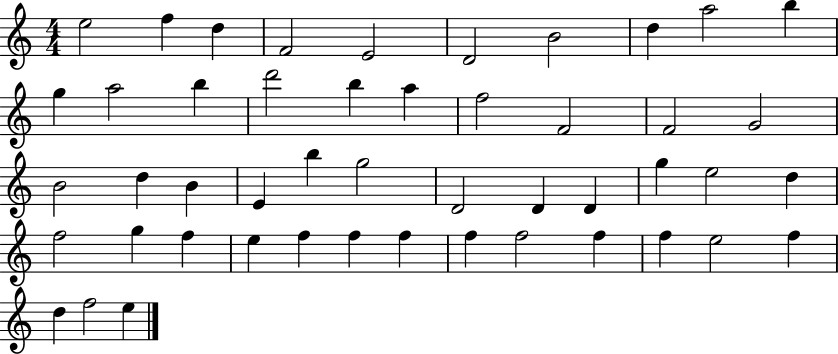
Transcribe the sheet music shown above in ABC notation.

X:1
T:
M:4/4
L:1/8
K:C
e4 f2 d2 | F4 E4 | D4 B4 | d2 a4 b2 |
g2 a4 b2 | d'4 b2 a2 | f4 F4 | F4 G4 |
B4 d2 B2 | E2 b2 g4 | D4 D2 D2 | g2 e4 d2 |
f4 g2 f2 | e2 f2 f2 f2 | f2 f4 f2 | f2 e4 f2 |
d2 f4 e2 |]